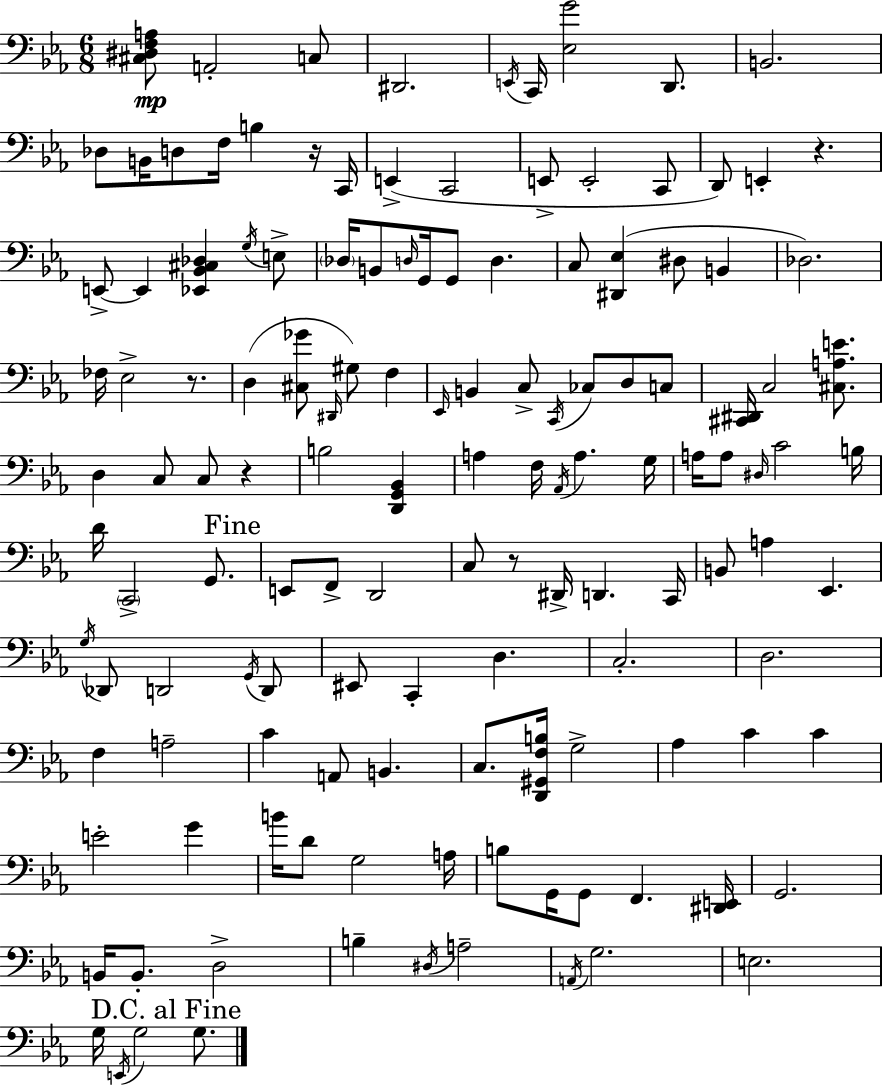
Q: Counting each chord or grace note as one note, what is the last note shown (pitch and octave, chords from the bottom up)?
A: G3